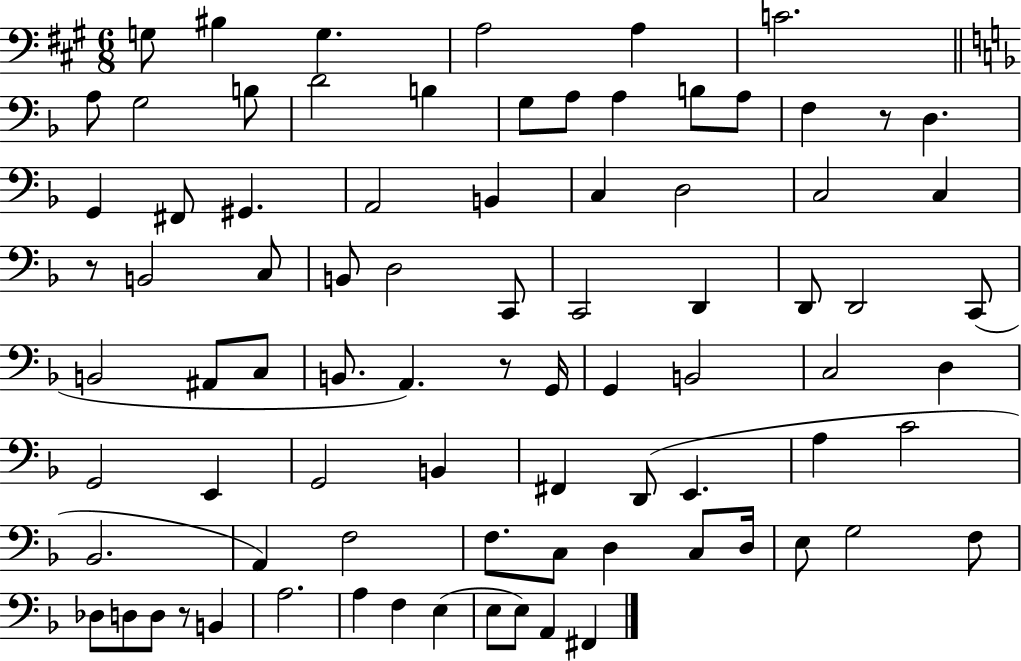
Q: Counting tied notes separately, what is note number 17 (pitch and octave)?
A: F3